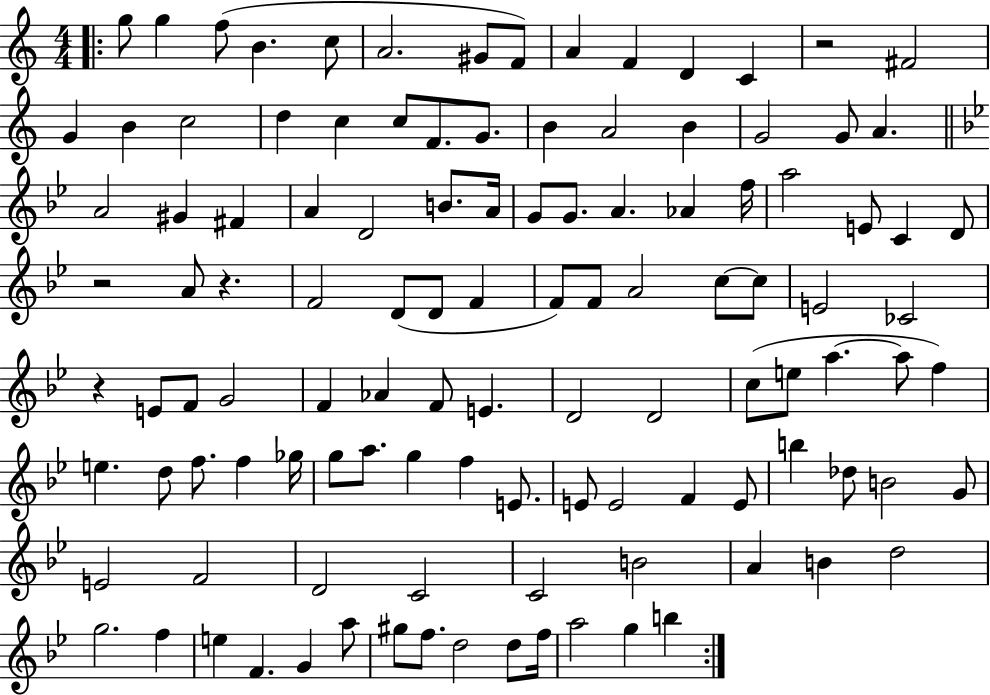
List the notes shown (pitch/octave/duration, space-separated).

G5/e G5/q F5/e B4/q. C5/e A4/h. G#4/e F4/e A4/q F4/q D4/q C4/q R/h F#4/h G4/q B4/q C5/h D5/q C5/q C5/e F4/e. G4/e. B4/q A4/h B4/q G4/h G4/e A4/q. A4/h G#4/q F#4/q A4/q D4/h B4/e. A4/s G4/e G4/e. A4/q. Ab4/q F5/s A5/h E4/e C4/q D4/e R/h A4/e R/q. F4/h D4/e D4/e F4/q F4/e F4/e A4/h C5/e C5/e E4/h Cb4/h R/q E4/e F4/e G4/h F4/q Ab4/q F4/e E4/q. D4/h D4/h C5/e E5/e A5/q. A5/e F5/q E5/q. D5/e F5/e. F5/q Gb5/s G5/e A5/e. G5/q F5/q E4/e. E4/e E4/h F4/q E4/e B5/q Db5/e B4/h G4/e E4/h F4/h D4/h C4/h C4/h B4/h A4/q B4/q D5/h G5/h. F5/q E5/q F4/q. G4/q A5/e G#5/e F5/e. D5/h D5/e F5/s A5/h G5/q B5/q